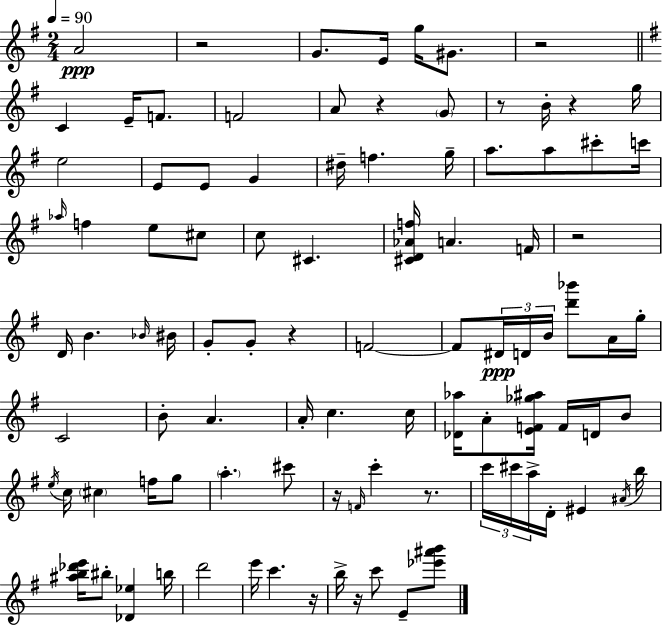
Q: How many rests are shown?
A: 11